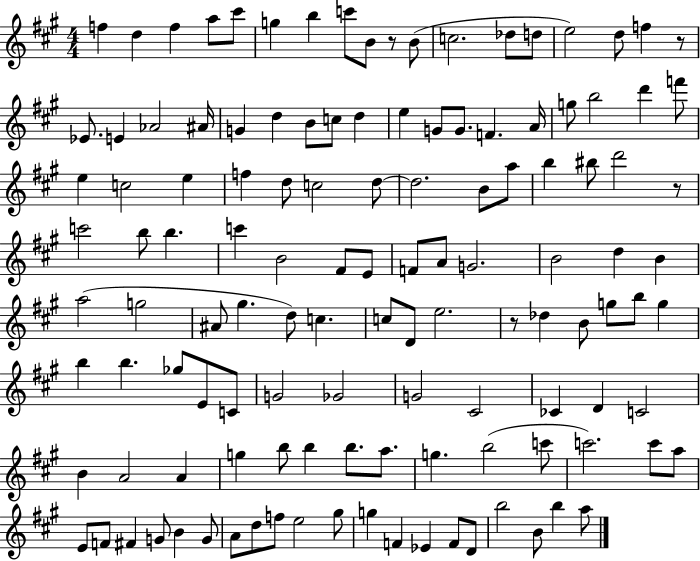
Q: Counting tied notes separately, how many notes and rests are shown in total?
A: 124